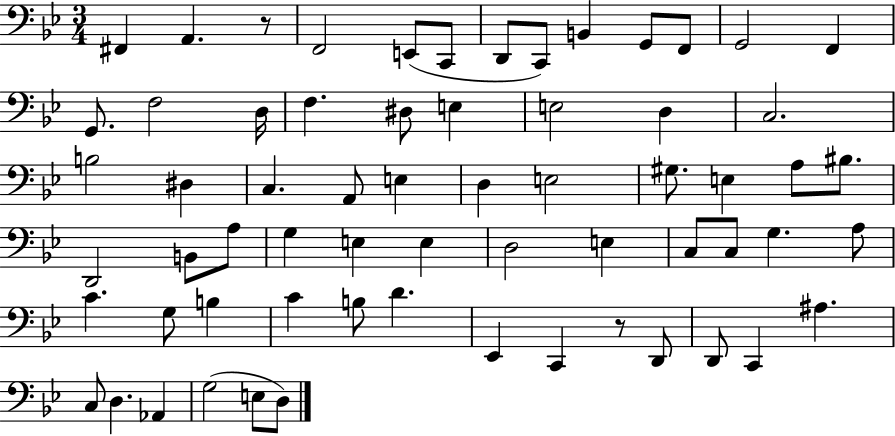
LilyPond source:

{
  \clef bass
  \numericTimeSignature
  \time 3/4
  \key bes \major
  fis,4 a,4. r8 | f,2 e,8( c,8 | d,8 c,8) b,4 g,8 f,8 | g,2 f,4 | \break g,8. f2 d16 | f4. dis8 e4 | e2 d4 | c2. | \break b2 dis4 | c4. a,8 e4 | d4 e2 | gis8. e4 a8 bis8. | \break d,2 b,8 a8 | g4 e4 e4 | d2 e4 | c8 c8 g4. a8 | \break c'4. g8 b4 | c'4 b8 d'4. | ees,4 c,4 r8 d,8 | d,8 c,4 ais4. | \break c8 d4. aes,4 | g2( e8 d8) | \bar "|."
}